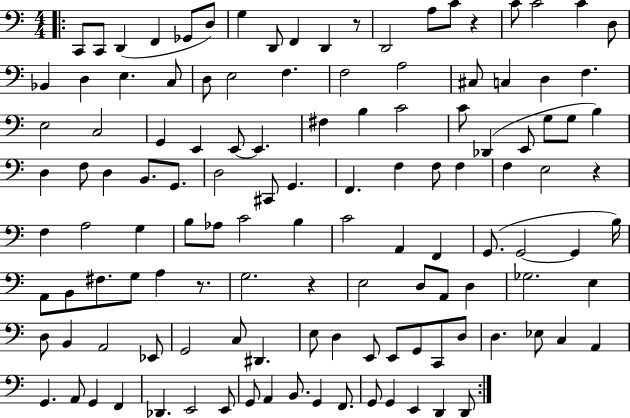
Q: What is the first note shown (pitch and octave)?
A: C2